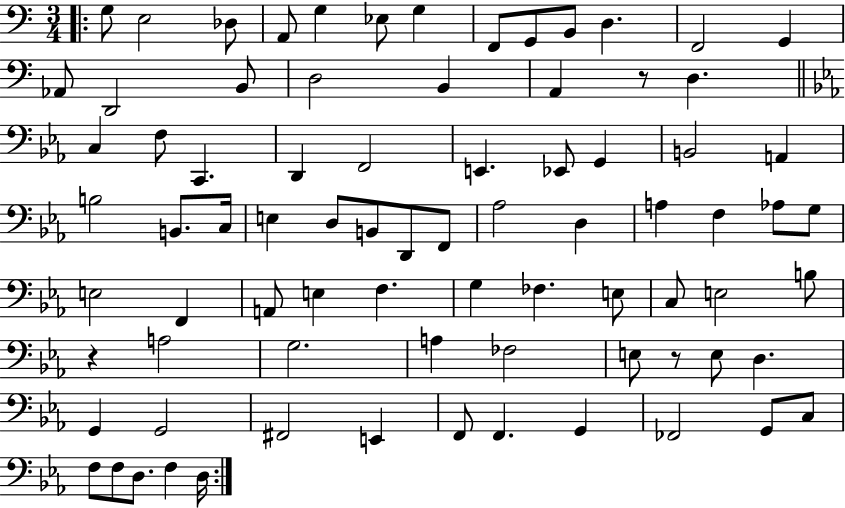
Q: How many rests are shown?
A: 3